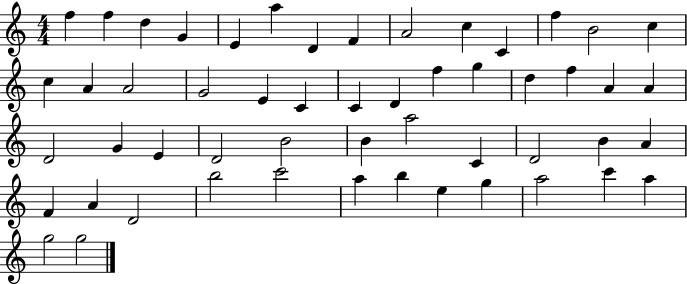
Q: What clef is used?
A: treble